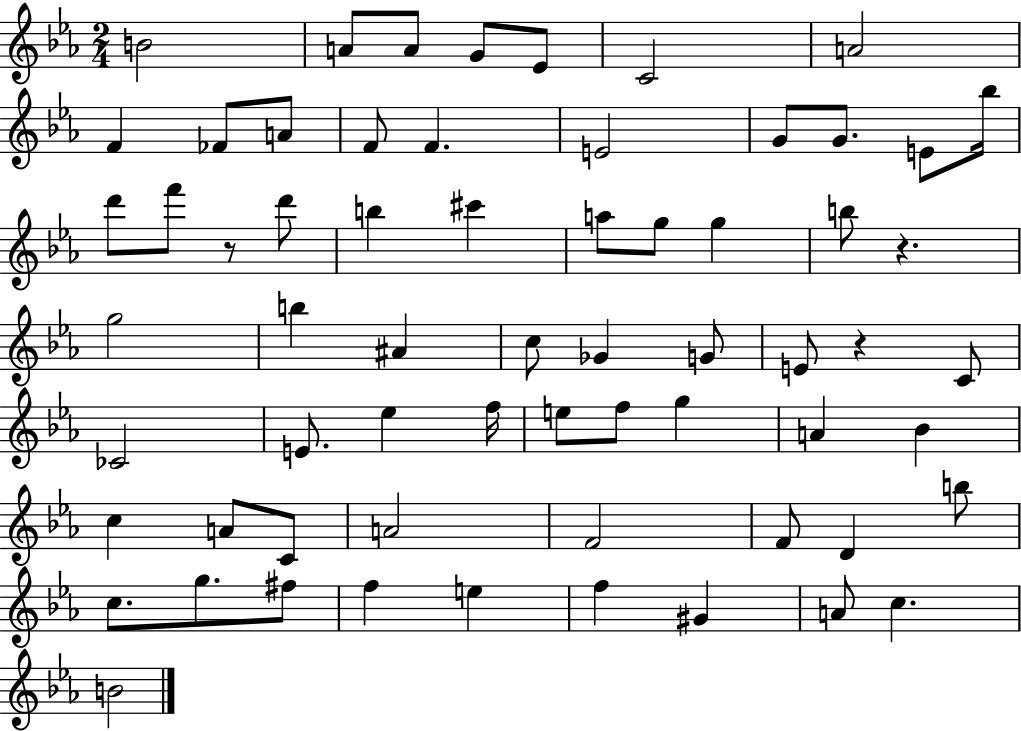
{
  \clef treble
  \numericTimeSignature
  \time 2/4
  \key ees \major
  b'2 | a'8 a'8 g'8 ees'8 | c'2 | a'2 | \break f'4 fes'8 a'8 | f'8 f'4. | e'2 | g'8 g'8. e'8 bes''16 | \break d'''8 f'''8 r8 d'''8 | b''4 cis'''4 | a''8 g''8 g''4 | b''8 r4. | \break g''2 | b''4 ais'4 | c''8 ges'4 g'8 | e'8 r4 c'8 | \break ces'2 | e'8. ees''4 f''16 | e''8 f''8 g''4 | a'4 bes'4 | \break c''4 a'8 c'8 | a'2 | f'2 | f'8 d'4 b''8 | \break c''8. g''8. fis''8 | f''4 e''4 | f''4 gis'4 | a'8 c''4. | \break b'2 | \bar "|."
}